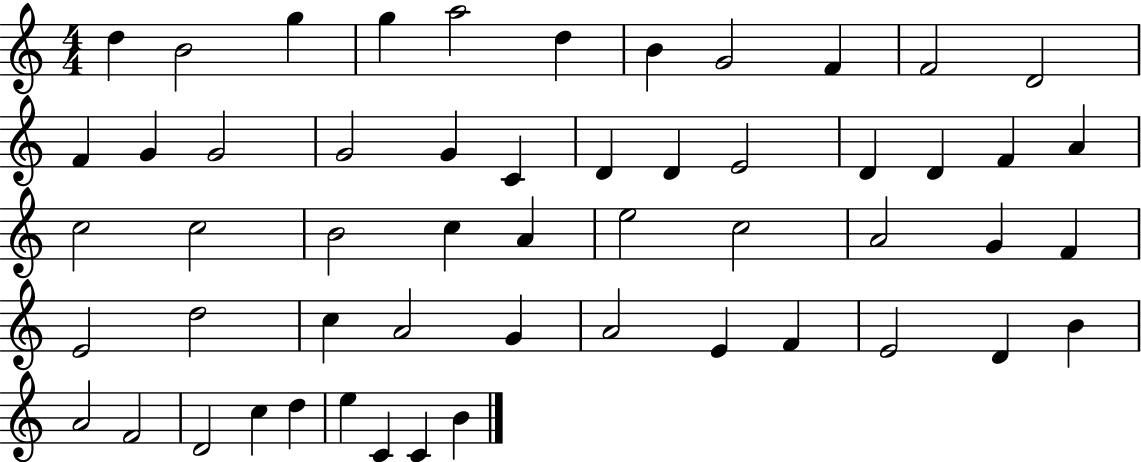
D5/q B4/h G5/q G5/q A5/h D5/q B4/q G4/h F4/q F4/h D4/h F4/q G4/q G4/h G4/h G4/q C4/q D4/q D4/q E4/h D4/q D4/q F4/q A4/q C5/h C5/h B4/h C5/q A4/q E5/h C5/h A4/h G4/q F4/q E4/h D5/h C5/q A4/h G4/q A4/h E4/q F4/q E4/h D4/q B4/q A4/h F4/h D4/h C5/q D5/q E5/q C4/q C4/q B4/q